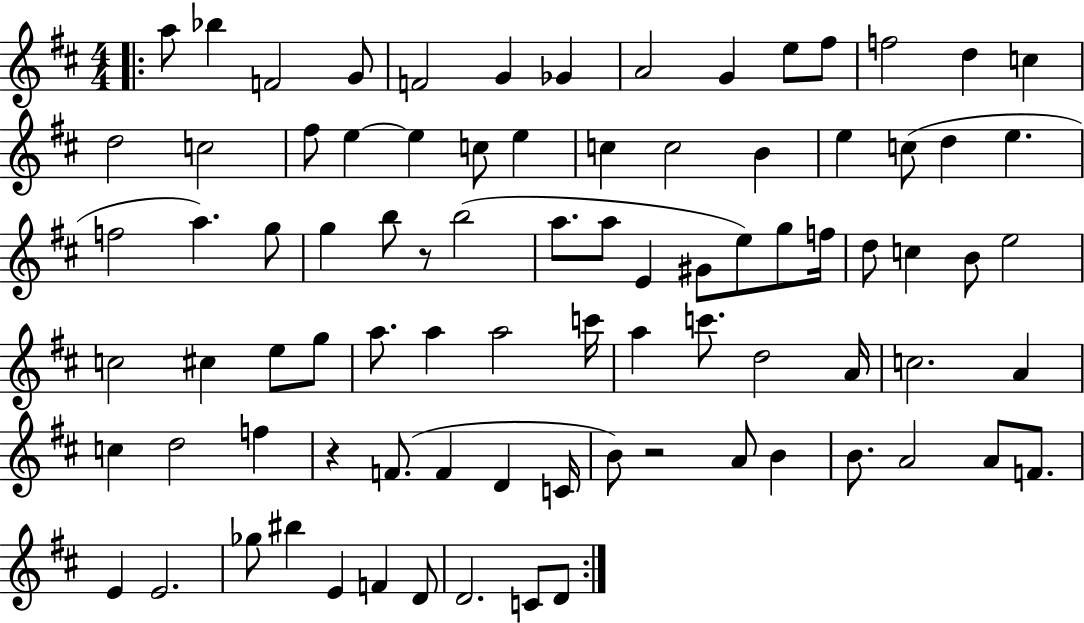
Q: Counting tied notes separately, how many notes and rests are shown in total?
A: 86